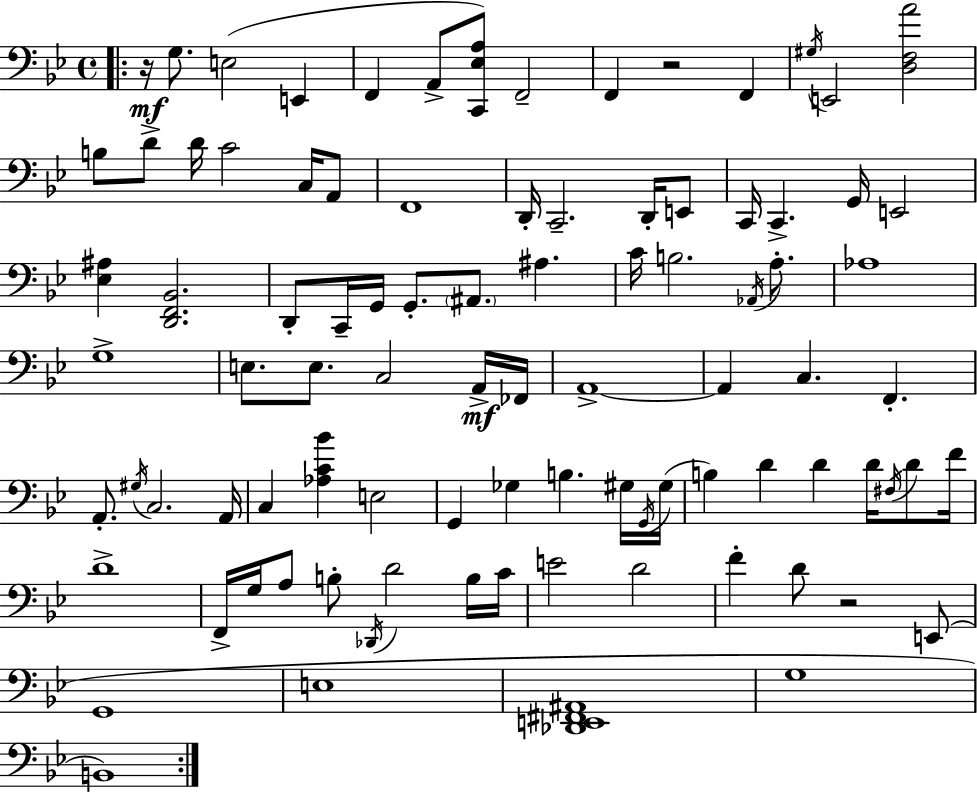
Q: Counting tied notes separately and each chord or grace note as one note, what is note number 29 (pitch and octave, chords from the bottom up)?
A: [D2,F2,Bb2]